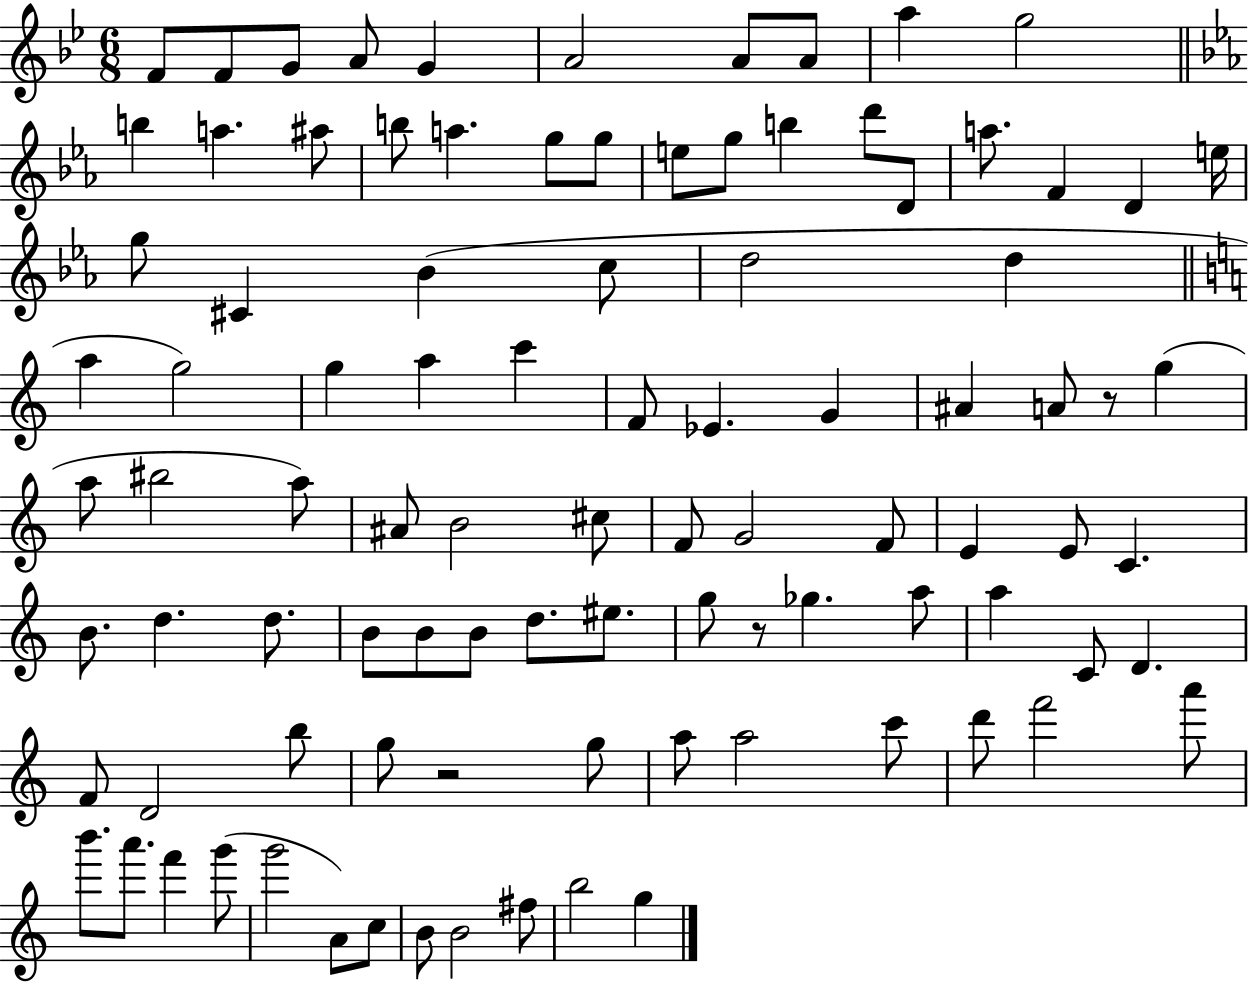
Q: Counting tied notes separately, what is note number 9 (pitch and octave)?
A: A5